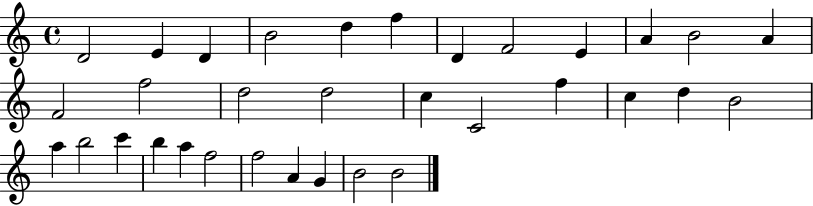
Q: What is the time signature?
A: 4/4